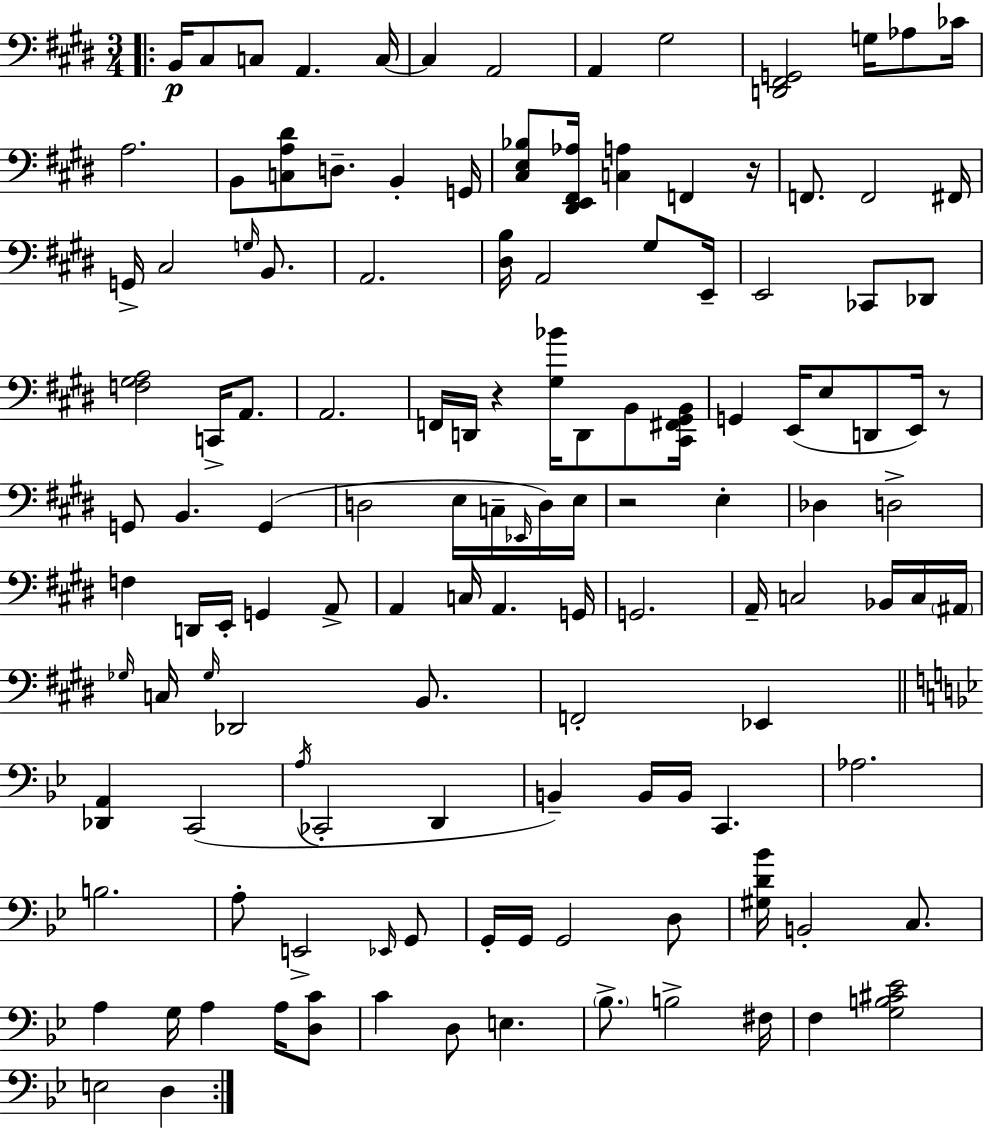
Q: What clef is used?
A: bass